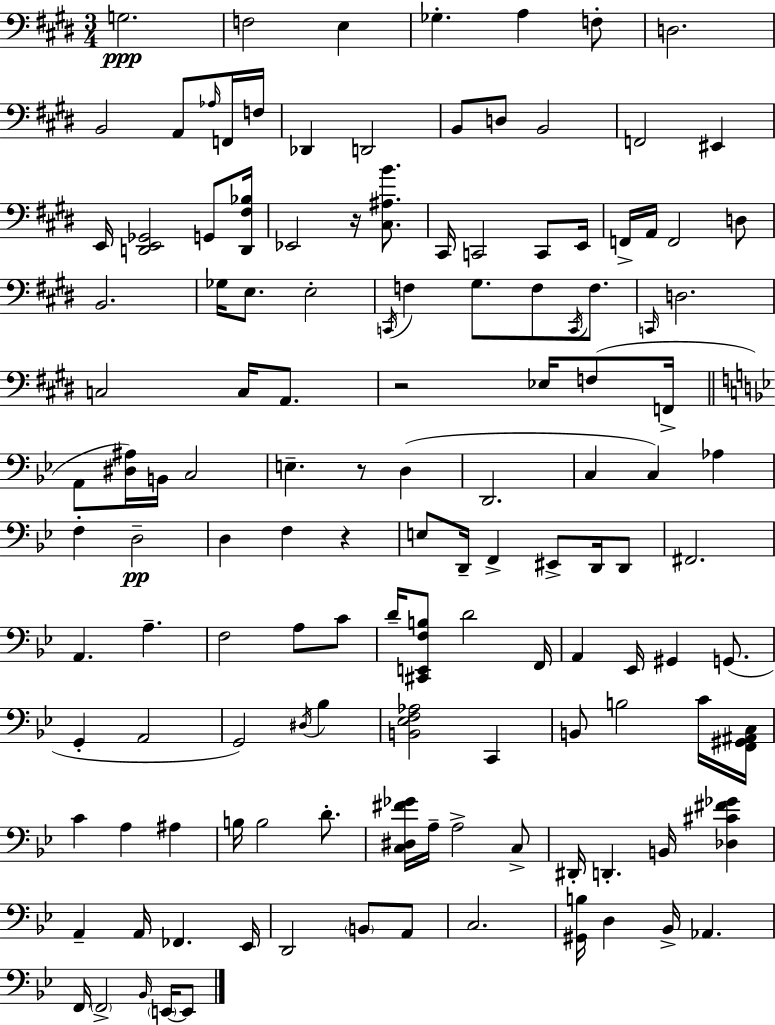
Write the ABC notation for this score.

X:1
T:
M:3/4
L:1/8
K:E clef=bass
!ppp!=G,6 | =F,4 E,2 | ._G,3 A,2 .=F, | =D,6 |
B,,4 A,, {_A,/2} =F,,/2 =F,/2 | _D,,2 =D,,4 | B,, =D, B,,4 | =F,,4 ^E,,2 |
E,,/2 [=D,,E,,_G,,]4 =G,, [=D,,F,_B,]/2 | _E,,4 z/2 [C,^A,B]3/2 | C,,/2 =C,,4 =C,, E,,/2 | !accent!=F,,/2 A,,/2 =F,,4 =D, |
B,,6 | _G,/2 E,3/2 .E,4 | {/=C,,/2} =F,2 G,3/2 =F, {/=C,,/2} =F,3/2 | {=C,,/2} =D,6 |
=C,4 =C,/2 A,,3/2 | z4 _E,/2 (=F, !accent!=F,,/2 ||
K:Gm clef=bass
A,, [^D,^A,]/2) =B,,/2 C,4 | !tenuto!=E,3 z (D,2 | D,,6 | C,2 C,2) _A,2 |
.F,2 !pp!!tenuto!D,4 | D,2 F,2 z2 | =E, !tenuto!D,,/2 !accent!F,,2 !accent!^E,, D,,/2 D,, | ^F,,6 |
A,,3 !tenuto!A,3 | F,4 A, C | !tenuto!D/2 [^C,,=E,,F,=B,] D4 F,,/2 | A,,2 E,,/2 ^G,,2 (=G,,3/2 |
.G,,2 A,,4 | G,,4) {/^D,/2} B,2 | [=B,,E,F,_A,]4 C,,2 | =B,, =B,4 C/2 [F,,^G,,^A,,C,]/2 |
C2 A,2 ^A,2 | =B,/2 =B,4 .D3/2 | [C,^D,^F_G]/2 !tenuto!A,/2 !accent!A,4 !accent!C, | .^D,,/2 .=D,,3 =B,,/2 [_D,^C^F_G]2 |
!tenuto!A,,2 A,,/2 _F,,3 E,,/2 | D,,4 =B,, A,, | C,6 | [^G,,=B,]/2 D,2 !accent!_B,,/2 _A,,3 |
F,,/2 !accent!F,,4 {B,,/2} =E,,/2- =E,, |]